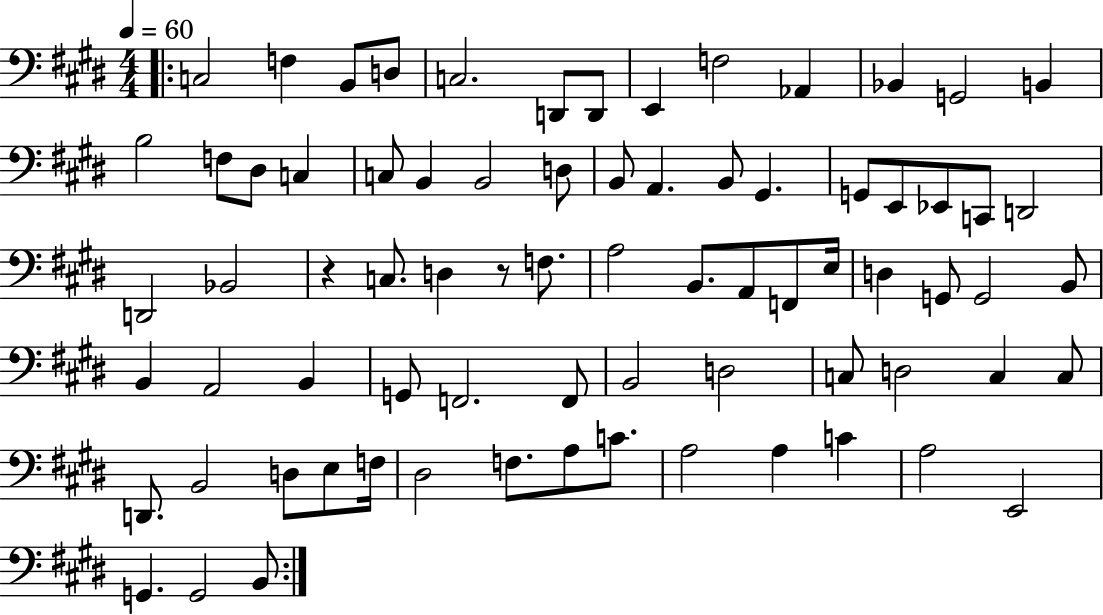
{
  \clef bass
  \numericTimeSignature
  \time 4/4
  \key e \major
  \tempo 4 = 60
  \repeat volta 2 { \bar ".|:" c2 f4 b,8 d8 | c2. d,8 d,8 | e,4 f2 aes,4 | bes,4 g,2 b,4 | \break b2 f8 dis8 c4 | c8 b,4 b,2 d8 | b,8 a,4. b,8 gis,4. | g,8 e,8 ees,8 c,8 d,2 | \break d,2 bes,2 | r4 c8. d4 r8 f8. | a2 b,8. a,8 f,8 e16 | d4 g,8 g,2 b,8 | \break b,4 a,2 b,4 | g,8 f,2. f,8 | b,2 d2 | c8 d2 c4 c8 | \break d,8. b,2 d8 e8 f16 | dis2 f8. a8 c'8. | a2 a4 c'4 | a2 e,2 | \break g,4. g,2 b,8 | }
}